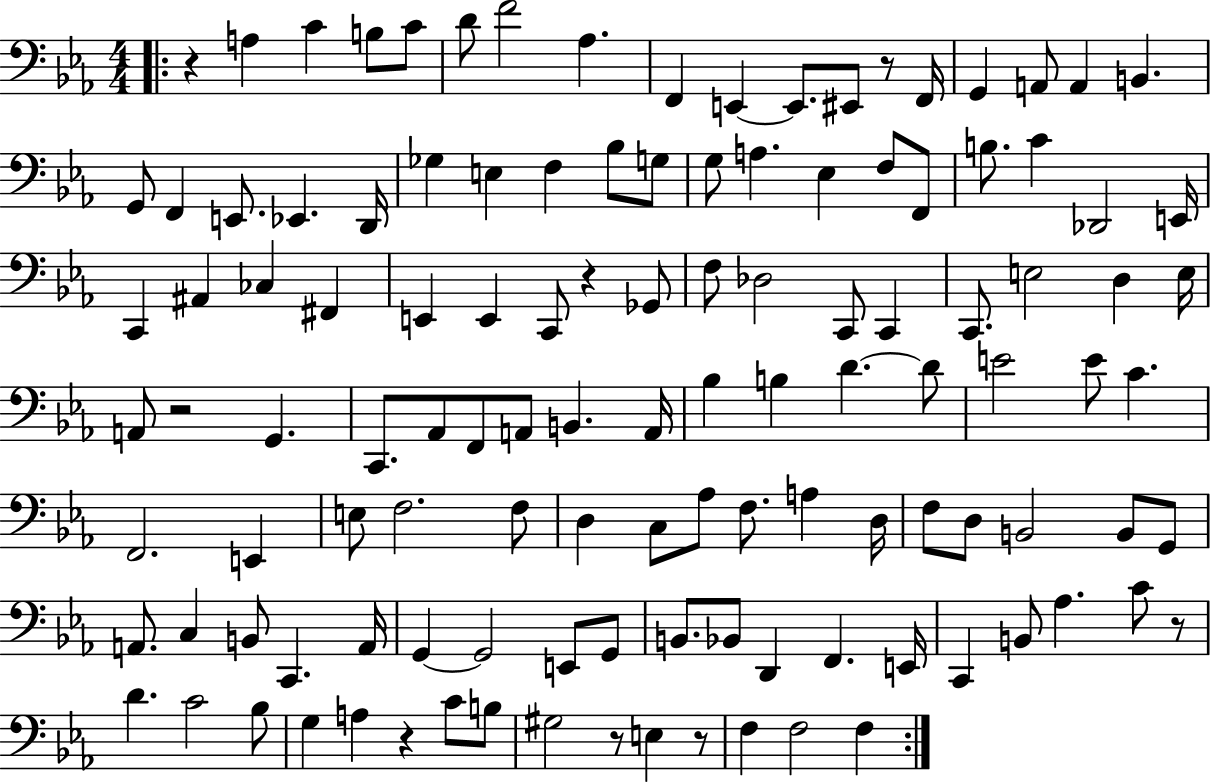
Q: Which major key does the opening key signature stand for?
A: Eb major